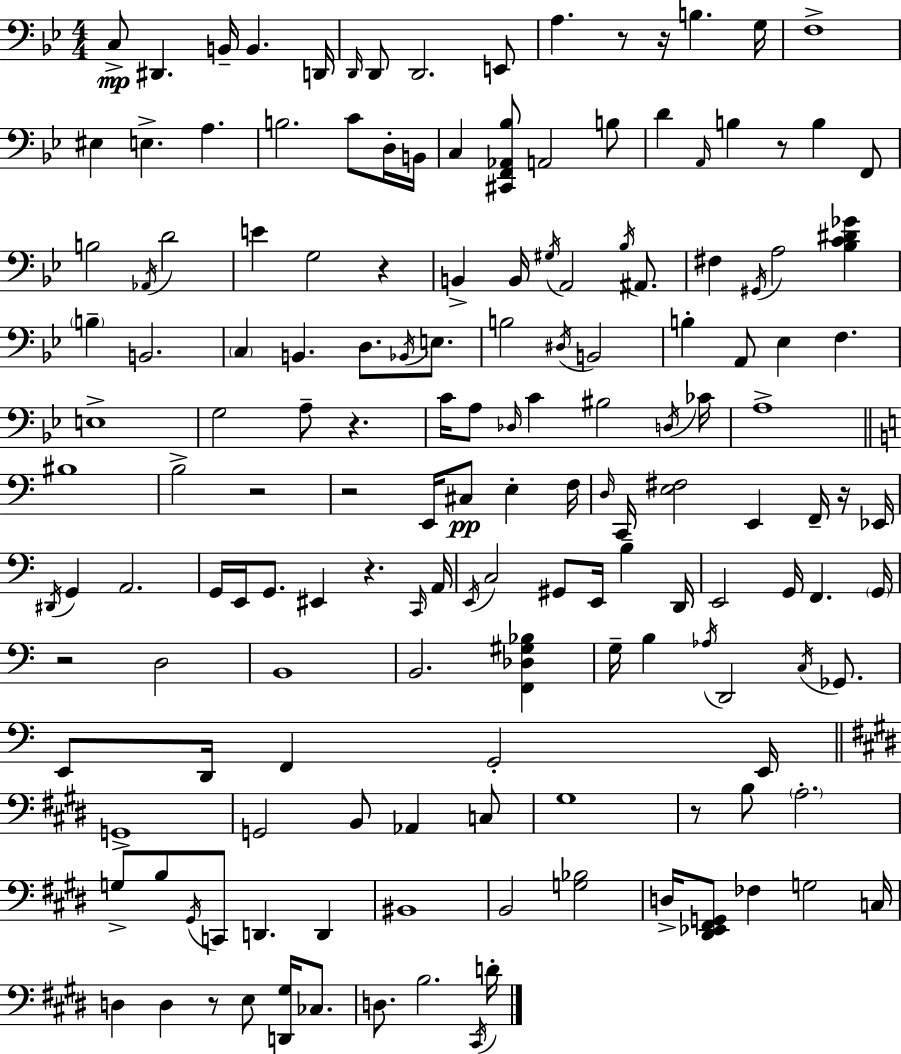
X:1
T:
M:4/4
L:1/8
K:Bb clef=bass
!mp!!accent!C, ^D,,3 !tenuto!=B,,/2 =B,,3 =D,,/2 | {D,,/2} D,, D,,6 =E,, | A,3 z z/2 =B,3 G,/2 | !accent!F,8 |
^E,2 !accent!=E,3 A,3 | =B,6 C .D,/2 =B,,/2 | C,2 [^C,,F,,_A,,B,] =A,,4 =B, | D2 {A,,/2} =B,2 z =B,2 F,, |
=B,4 {/_A,,/2} D4 | =E2 G,4 z2 | !accent!=B,,2 =B,,/2 {/^G,/2} A,,4 {/_B,/2} ^A,,3/2 | ^F,2 {/^G,,/2} A,4 [B,C^D_G]2 |
!tenuto!=B,2 =B,,6 | C,2 =B,,3 D,3/2 {/_B,,/2} =E,3/2 | =B,4 {/^D,/2} =B,,4 | .=B,2 A,, E,2 F,3 |
!accent!=E,8 | G,4 !tenuto!A, z3 | C/2 A, {_D,/2} C2 ^B,4 {/=D,/2} _C/2 | !accent!A,8 ||
K:C clef=bass
^B,8 | !accent!B,4 z4 | z4 E,,/2 !pp!^C, .E,2 F,/2 | {D,/2} C,,/2 [E,^F,]4 E,,2 !tenuto!=F,,/2 z/2 _E,,/2 |
{/^D,,/2} G,,2 A,,6 | G,,/2 E,,/2 G,,3/2 ^E,,2 z3 {C,,/2} A,,/2 | {/E,,/2} C,4 ^G,, E,,/2 !tenuto!B,2 D,,/2 | E,,4 G,,/2 F,,3 G,,/2 |
z4 D,4 | B,,8 | B,,6 [F,,_D,^G,_B,]2 | !tenuto!G,/2 B,2 {/_A,/2} D,,4 {/C,/2} _G,,3/2 |
E,, D,,/2 F,,2 .G,,4 E,,/2 ||
K:E clef=bass
!accent!=G,,8 | =G,,4 B,, _A,,2 =C, | G,8 | z B, .A,6 |
!accent!=G, B, {/^G,,/2} =C,, =D,,3 =D,,2 | ^B,,8 | B,,4 [=G,_B,]4 | !accent!=D,/2 [^D,,_E,,F,,=G,,] _F,2 =G,4 =C,/2 |
=D,2 =D,2 z E, [=D,,G,]/2 _C,3/2 | =D,3/2 B,6 {/C,,/2} .=D/2 |]